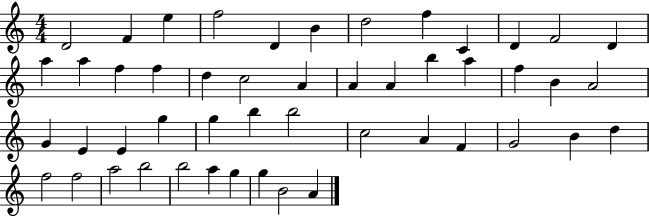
D4/h F4/q E5/q F5/h D4/q B4/q D5/h F5/q C4/q D4/q F4/h D4/q A5/q A5/q F5/q F5/q D5/q C5/h A4/q A4/q A4/q B5/q A5/q F5/q B4/q A4/h G4/q E4/q E4/q G5/q G5/q B5/q B5/h C5/h A4/q F4/q G4/h B4/q D5/q F5/h F5/h A5/h B5/h B5/h A5/q G5/q G5/q B4/h A4/q